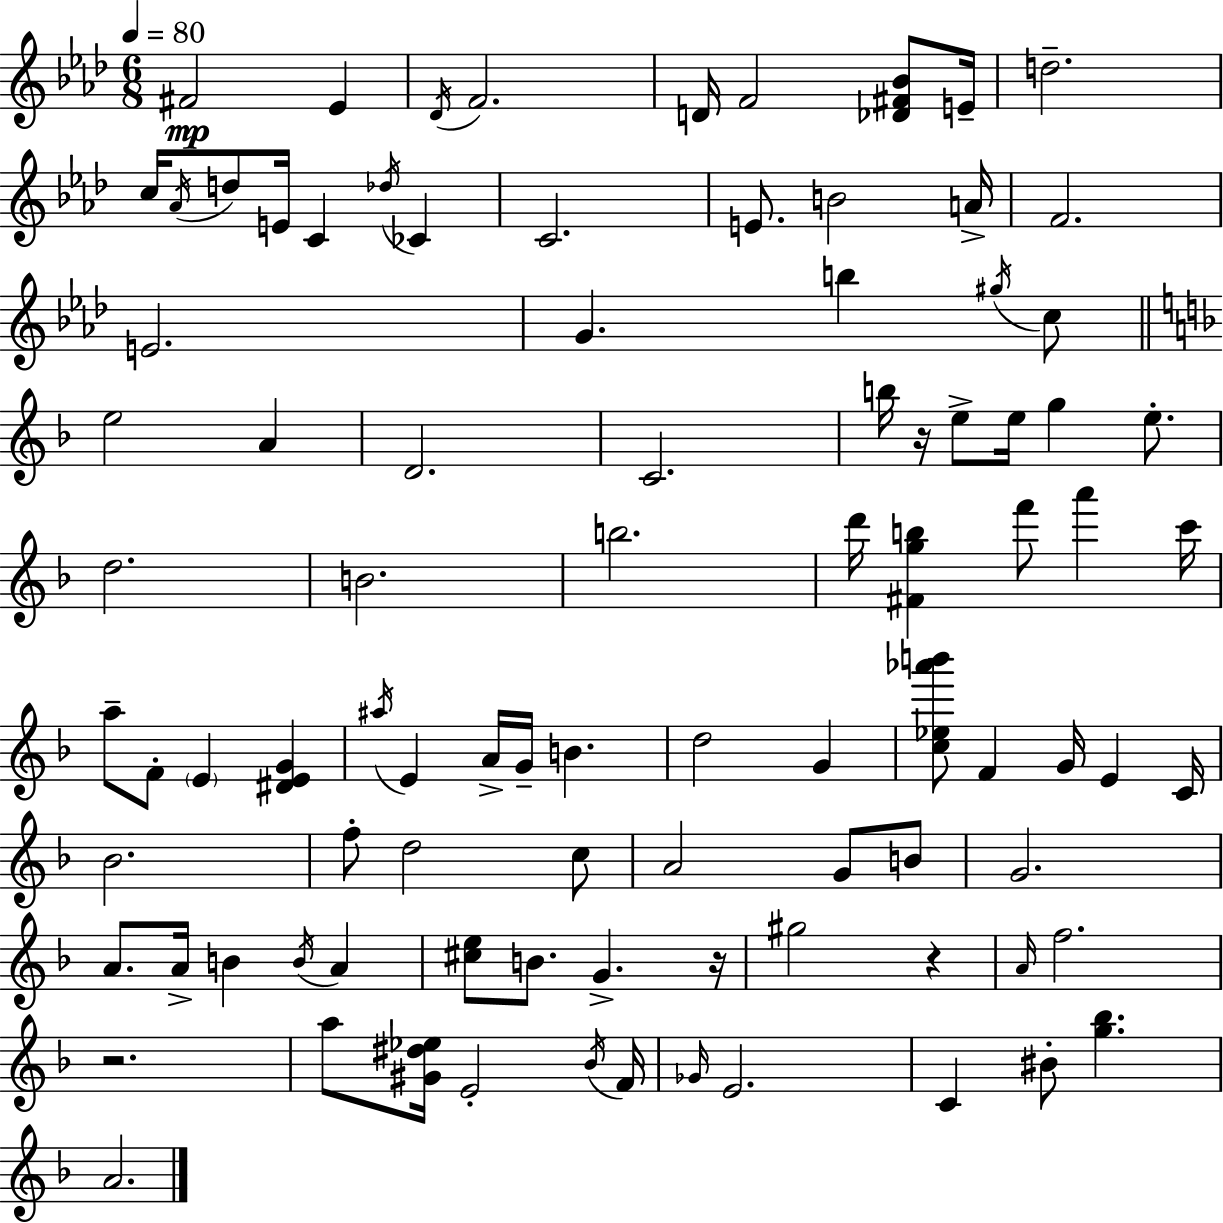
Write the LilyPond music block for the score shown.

{
  \clef treble
  \numericTimeSignature
  \time 6/8
  \key aes \major
  \tempo 4 = 80
  fis'2\mp ees'4 | \acciaccatura { des'16 } f'2. | d'16 f'2 <des' fis' bes'>8 e'16-- | d''2.-- | \break c''16 \acciaccatura { aes'16 } d''8 e'16 c'4 \acciaccatura { des''16 } ces'4 | c'2. | e'8. b'2 a'16-> | f'2. | \break e'2. | g'4. b''4 \acciaccatura { gis''16 } c''8 | \bar "||" \break \key d \minor e''2 a'4 | d'2. | c'2. | b''16 r16 e''8-> e''16 g''4 e''8.-. | \break d''2. | b'2. | b''2. | d'''16 <fis' g'' b''>4 f'''8 a'''4 c'''16 | \break a''8-- f'8-. \parenthesize e'4 <dis' e' g'>4 | \acciaccatura { ais''16 } e'4 a'16-> g'16-- b'4. | d''2 g'4 | <c'' ees'' aes''' b'''>8 f'4 g'16 e'4 c'16 | \break bes'2. | f''8-. d''2 c''8 | a'2 g'8 b'8 | g'2. | \break a'8. a'16-> b'4 \acciaccatura { b'16 } a'4 | <cis'' e''>8 b'8. g'4.-> r16 | gis''2 r4 | \grace { a'16 } f''2. | \break r2. | a''8 <gis' dis'' ees''>16 e'2-. \acciaccatura { bes'16 } f'16 | \grace { ges'16 } e'2. | c'4 bis'8-. <g'' bes''>4. | \break a'2. | \bar "|."
}